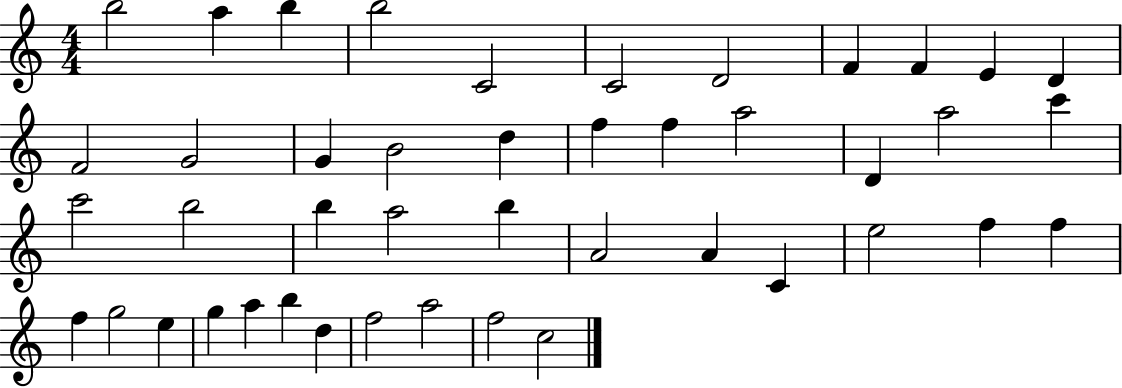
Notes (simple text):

B5/h A5/q B5/q B5/h C4/h C4/h D4/h F4/q F4/q E4/q D4/q F4/h G4/h G4/q B4/h D5/q F5/q F5/q A5/h D4/q A5/h C6/q C6/h B5/h B5/q A5/h B5/q A4/h A4/q C4/q E5/h F5/q F5/q F5/q G5/h E5/q G5/q A5/q B5/q D5/q F5/h A5/h F5/h C5/h